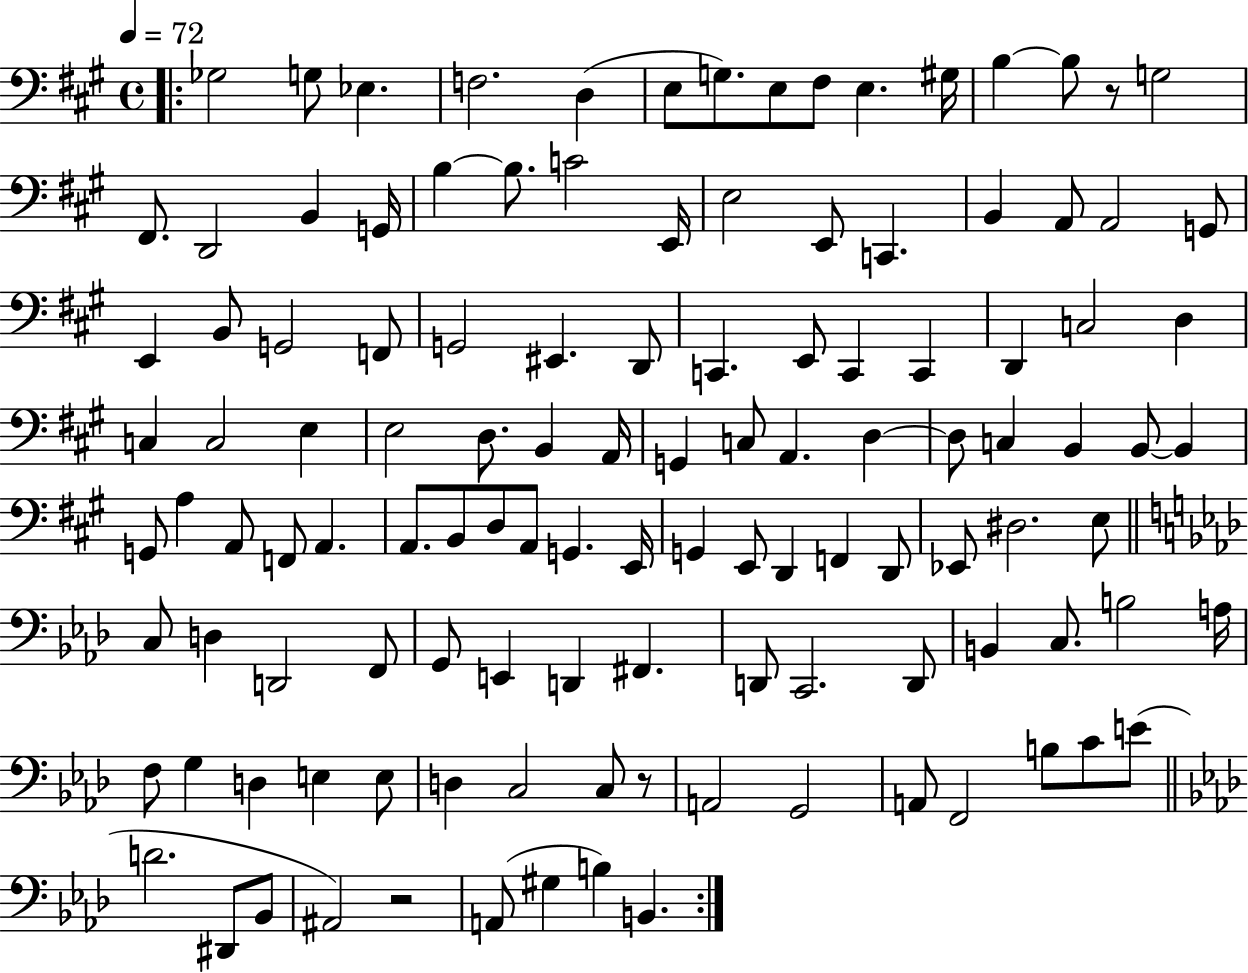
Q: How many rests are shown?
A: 3